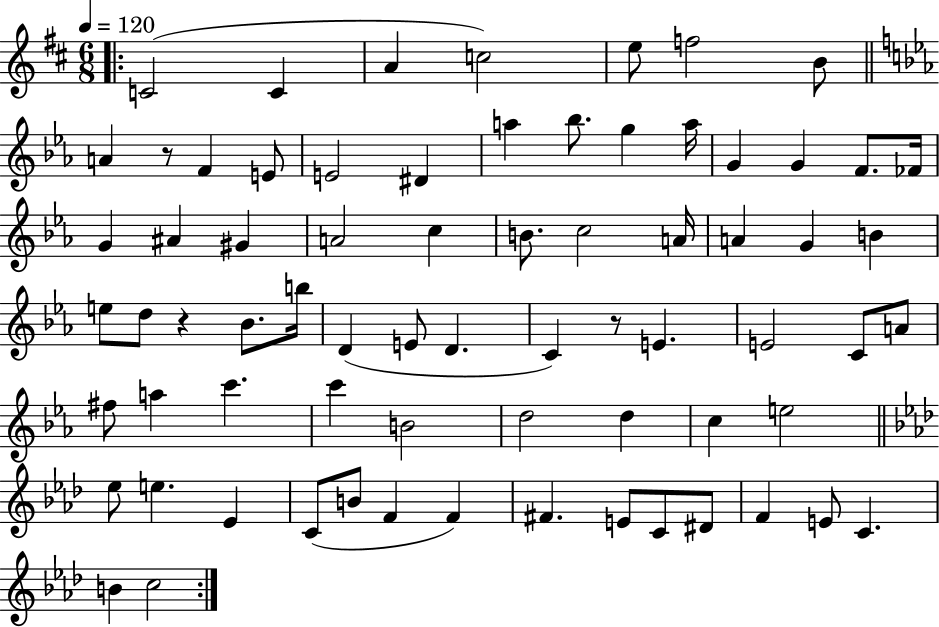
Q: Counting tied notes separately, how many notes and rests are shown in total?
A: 71